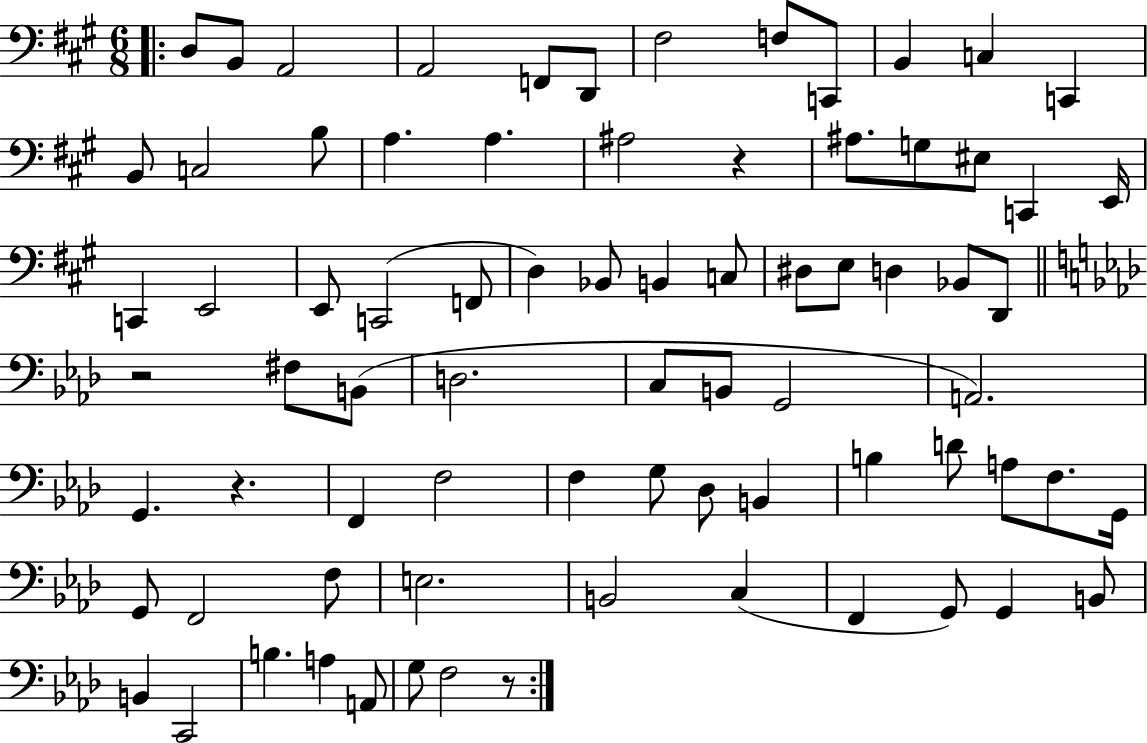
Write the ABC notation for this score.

X:1
T:
M:6/8
L:1/8
K:A clef=bass
|: D, B,, A,,4 | A,,4 =F,, D,, | F,4 =F, =C,, | B,,2 =C,2 =C,,2 |
B,, =C,4 B, | A,3 A,3 | ^A,4 z2 | ^A,3/2 =G, ^E, =C,,2 =E,,/2 |
=C,,2 E,,4 | E,, (=C,,4 =F,, | D,2) _B,, =B,,2 =C, | ^D, E, =D,2 _B,, =D,, ||
K:Ab clef=bass
z4 ^F, (=B,, | =D,6 | C, =B,, G,,4 | =A,,6) |
G,,3 z3 | F,,2 F,4 | F,2 G, D, =B,,2 | =B,2 =D =A, F,3/2 G,,/2 |
G,, F,,4 F, | =E,6 | =B,,4 (C,2 | F,,2 G,,) G,,2 =B,, |
=B,,2 C,,4 | =B,3 =A,2 =A,, | G, F,4 z :|